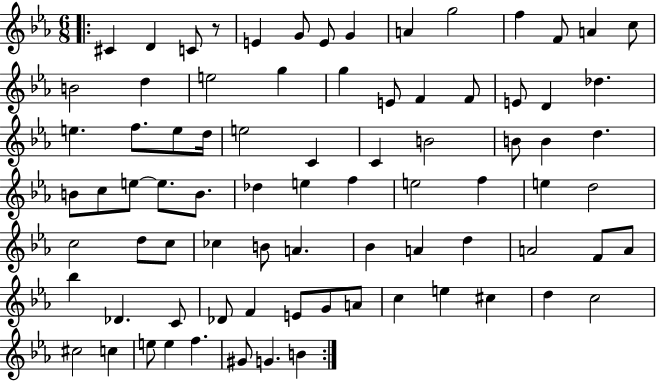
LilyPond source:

{
  \clef treble
  \numericTimeSignature
  \time 6/8
  \key ees \major
  \repeat volta 2 { \bar ".|:" cis'4 d'4 c'8 r8 | e'4 g'8 e'8 g'4 | a'4 g''2 | f''4 f'8 a'4 c''8 | \break b'2 d''4 | e''2 g''4 | g''4 e'8 f'4 f'8 | e'8 d'4 des''4. | \break e''4. f''8. e''8 d''16 | e''2 c'4 | c'4 b'2 | b'8 b'4 d''4. | \break b'8 c''8 e''8~ e''8. b'8. | des''4 e''4 f''4 | e''2 f''4 | e''4 d''2 | \break c''2 d''8 c''8 | ces''4 b'8 a'4. | bes'4 a'4 d''4 | a'2 f'8 a'8 | \break bes''4 des'4. c'8 | des'8 f'4 e'8 g'8 a'8 | c''4 e''4 cis''4 | d''4 c''2 | \break cis''2 c''4 | e''8 e''4 f''4. | gis'8 g'4. b'4 | }
}